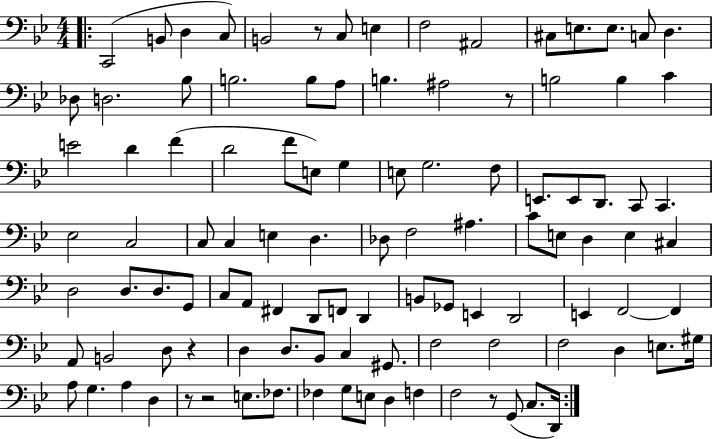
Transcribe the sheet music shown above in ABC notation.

X:1
T:
M:4/4
L:1/8
K:Bb clef=bass
|: (C,,4 =B,, D,2 C,) | =B,,4 z C, =E,2 | F,4 ^A,,4 | ^C, =E,3/2 =E,3/2 =C, D,3 |
_D, =D,6 B, | =B,6 =B, A, | =B,3 ^A,4 z | =B,4 =B,2 C2 |
=E4 D2 (F2 | D4 F =E,) G,2 | =E, G,6 F, | =E,,3/2 =E,, D,,3/2 C,, C,,3 |
E,4 C,4 | C, C,2 =E,2 D,3 | _D, F,4 ^A,3 | C =E, D,2 =E,2 ^C,2 |
D,4 D,3/2 D,3/2 G,, | C, A,, ^F,,2 D,, =F,, D,,2 | =B,, _G,, =E,,2 D,,4 | =E,,2 F,,4- F,,2 |
A,, =B,,4 D, z2 | D,2 D,3/2 B,, C,2 ^G,,3/2 | F,4 F,4 | F,4 D,2 =E,3/2 ^G,/2 |
A, G,3 A,2 D,2 | z z4 =E,3/2 _F,3/2 | _F,2 G, =E, D,2 =F,2 | F,4 z (G,, C,3/2 D,,/2) :|